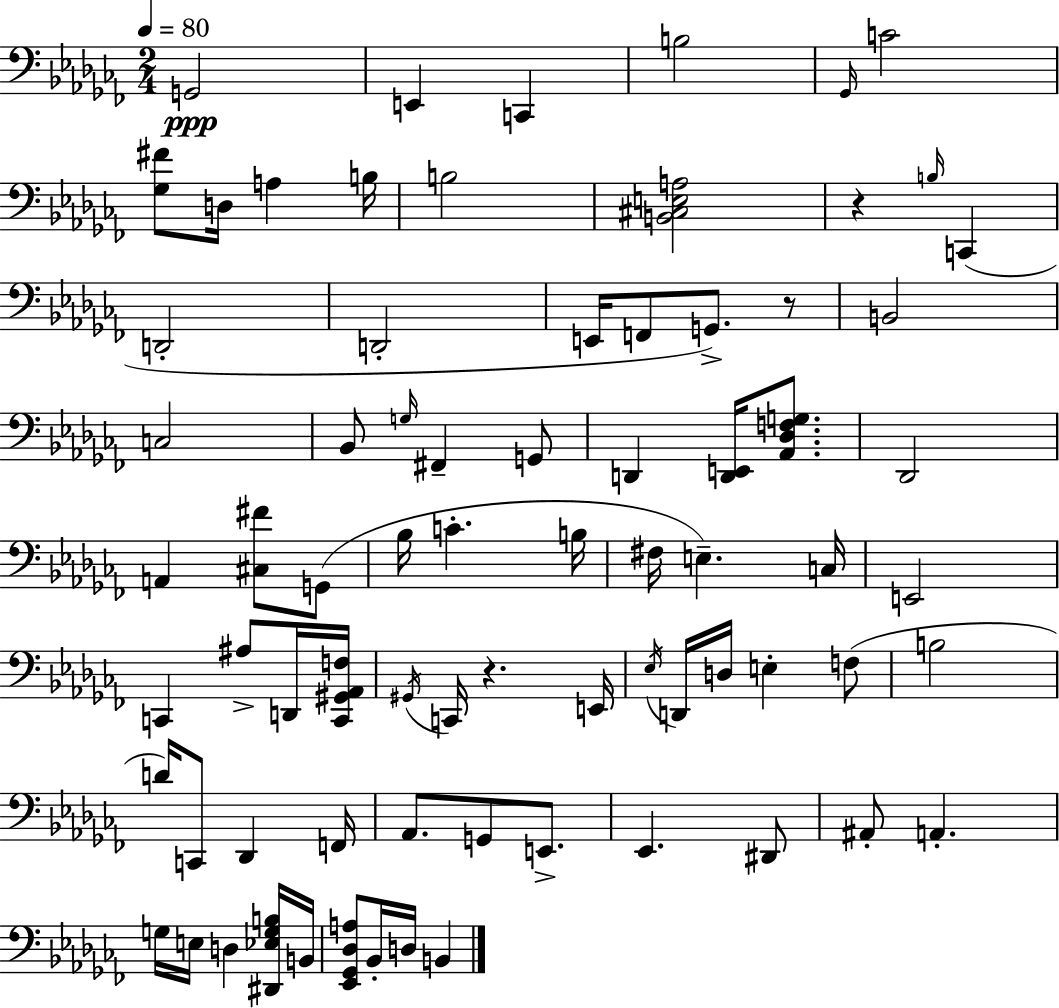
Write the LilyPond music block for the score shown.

{
  \clef bass
  \numericTimeSignature
  \time 2/4
  \key aes \minor
  \tempo 4 = 80
  g,2\ppp | e,4 c,4 | b2 | \grace { ges,16 } c'2 | \break <ges fis'>8 d16 a4 b16 | b2 | <b, cis e a>2 | r4 \grace { b16 } c,4( | \break d,2-. | d,2-. | e,16 f,8 g,8.->) r8 | b,2 | \break c2 | bes,8 \grace { g16 } fis,4-- g,8 | d,4 <d, e,>16 <aes, des f g>8. | des,2 | \break a,4 <cis fis'>8 g,8( | bes16 c'4.-. b16 | fis16 e4.--) c16 | e,2 | \break c,4 ais8-> d,16 <c, gis, aes, f>16 | \acciaccatura { gis,16 } c,16 r4. e,16 | \acciaccatura { ees16 } d,16 d16 e4-. f8( | b2 | \break d'16) c,8 des,4 f,16 | aes,8. g,8 e,8.-> | ees,4. dis,8 | ais,8-. a,4.-. | \break g16 e16 d4 <dis, ees g b>16 b,16 | <ees, ges, des a>8 bes,16-. d16 b,4 | \bar "|."
}